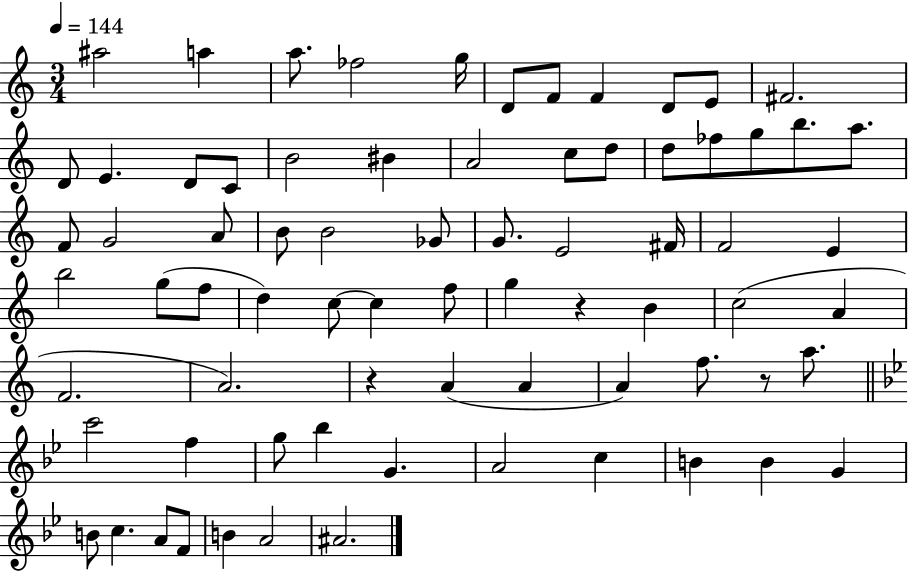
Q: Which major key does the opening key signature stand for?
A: C major